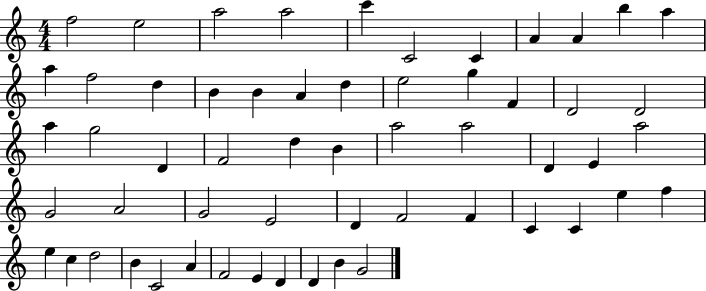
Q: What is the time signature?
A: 4/4